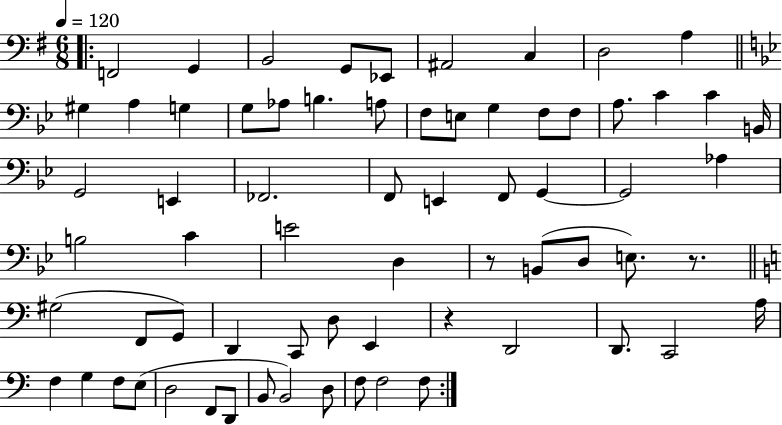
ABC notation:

X:1
T:
M:6/8
L:1/8
Q:1/4=120
K:G clef=bass
|: =F,,4 G,,2 | B,,4 G,, _E,, | ^A,,4 C,2 | D,4 A,2 ||
K:Bb clef=bass
^G,2 A,2 =G,2 | G, _A, =B,3 =A, | F, =E, G,2 F, F, | A,3/2 C2 C2 =B,,/2 |
G,,4 =E,,2 | _F,,6 | F,, =E,,2 F,, G,,2- | G,,4 _A,2 |
=B,4 C2 | =E4 D,2 | z (=B,, D, =E,3/2) z3/2 ||
K:C clef=bass
(^G,4 F,, =G,,) | D,,2 C,, D, E,,2 | z2 D,,4 | D,,3/2 C,,4 A,/2 |
F,2 G,2 F, (E, | D,4 F,, D,, | B,, B,,4) D, | F, F,4 F, :|